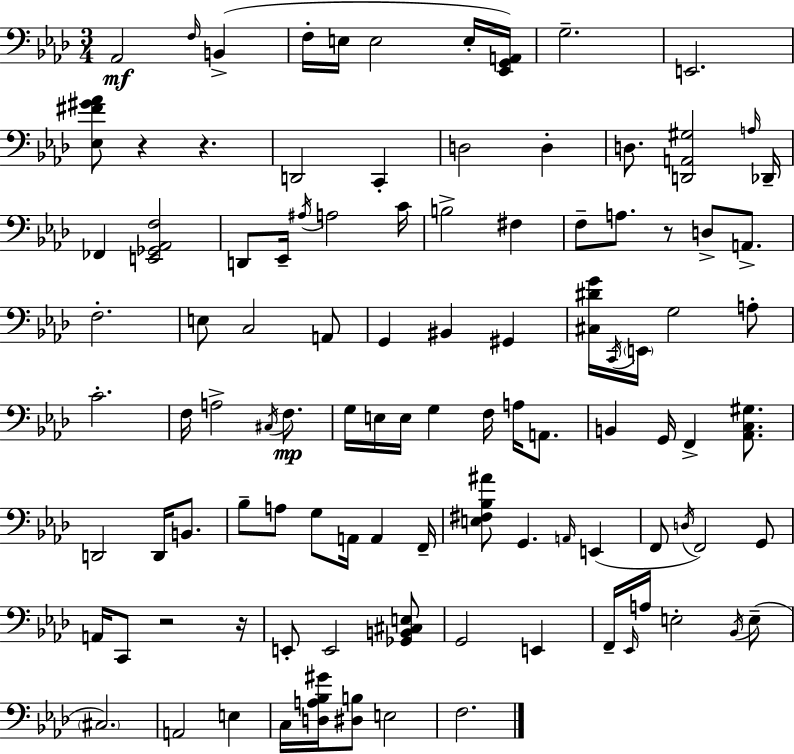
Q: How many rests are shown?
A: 5